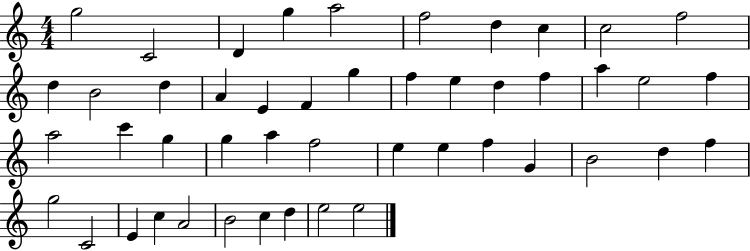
{
  \clef treble
  \numericTimeSignature
  \time 4/4
  \key c \major
  g''2 c'2 | d'4 g''4 a''2 | f''2 d''4 c''4 | c''2 f''2 | \break d''4 b'2 d''4 | a'4 e'4 f'4 g''4 | f''4 e''4 d''4 f''4 | a''4 e''2 f''4 | \break a''2 c'''4 g''4 | g''4 a''4 f''2 | e''4 e''4 f''4 g'4 | b'2 d''4 f''4 | \break g''2 c'2 | e'4 c''4 a'2 | b'2 c''4 d''4 | e''2 e''2 | \break \bar "|."
}